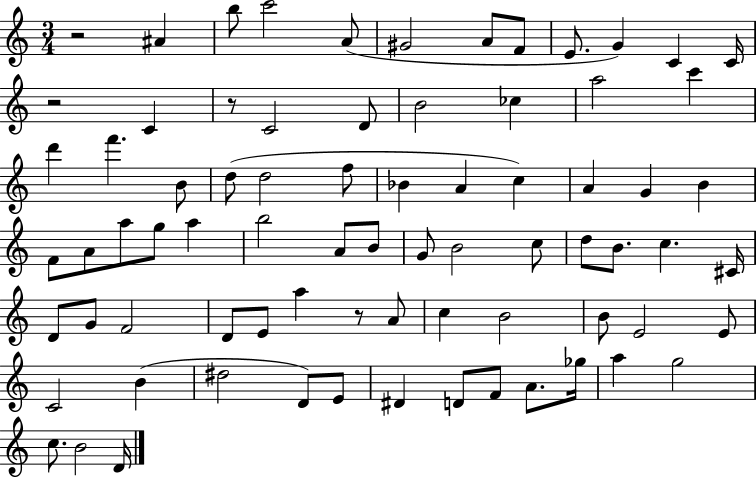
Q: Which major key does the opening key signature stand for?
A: C major